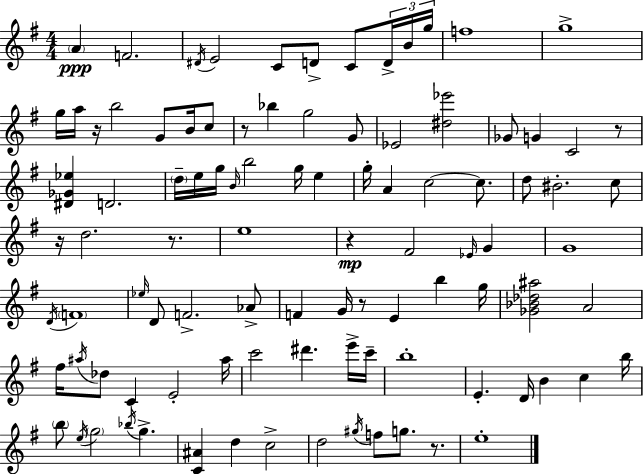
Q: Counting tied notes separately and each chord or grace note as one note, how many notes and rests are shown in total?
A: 98